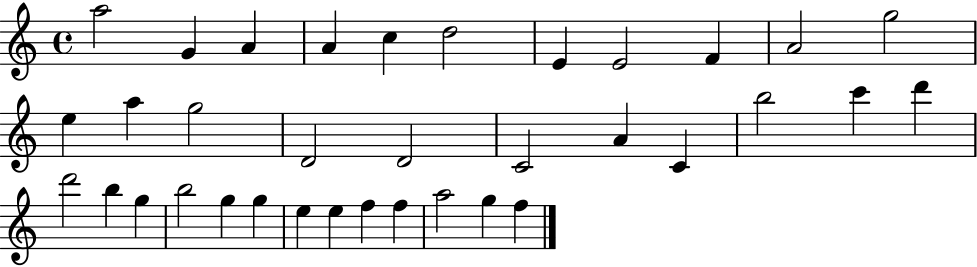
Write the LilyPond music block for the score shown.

{
  \clef treble
  \time 4/4
  \defaultTimeSignature
  \key c \major
  a''2 g'4 a'4 | a'4 c''4 d''2 | e'4 e'2 f'4 | a'2 g''2 | \break e''4 a''4 g''2 | d'2 d'2 | c'2 a'4 c'4 | b''2 c'''4 d'''4 | \break d'''2 b''4 g''4 | b''2 g''4 g''4 | e''4 e''4 f''4 f''4 | a''2 g''4 f''4 | \break \bar "|."
}